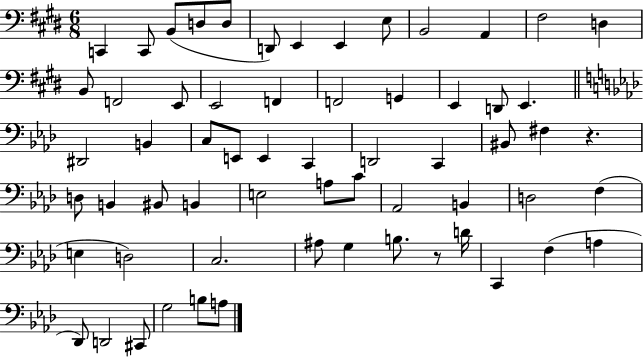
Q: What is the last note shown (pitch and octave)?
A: A3